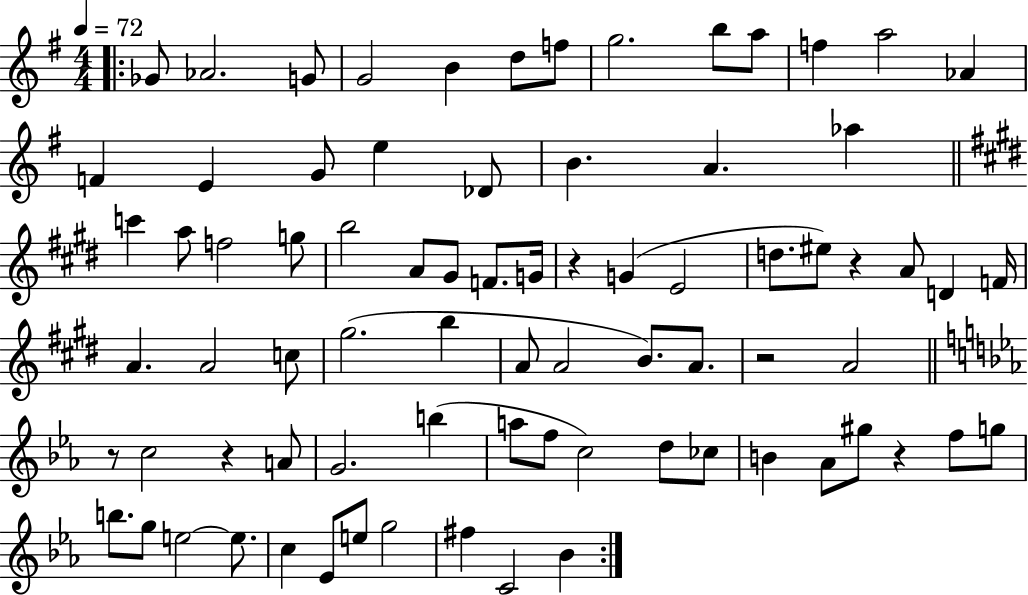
Gb4/e Ab4/h. G4/e G4/h B4/q D5/e F5/e G5/h. B5/e A5/e F5/q A5/h Ab4/q F4/q E4/q G4/e E5/q Db4/e B4/q. A4/q. Ab5/q C6/q A5/e F5/h G5/e B5/h A4/e G#4/e F4/e. G4/s R/q G4/q E4/h D5/e. E#5/e R/q A4/e D4/q F4/s A4/q. A4/h C5/e G#5/h. B5/q A4/e A4/h B4/e. A4/e. R/h A4/h R/e C5/h R/q A4/e G4/h. B5/q A5/e F5/e C5/h D5/e Cb5/e B4/q Ab4/e G#5/e R/q F5/e G5/e B5/e. G5/e E5/h E5/e. C5/q Eb4/e E5/e G5/h F#5/q C4/h Bb4/q